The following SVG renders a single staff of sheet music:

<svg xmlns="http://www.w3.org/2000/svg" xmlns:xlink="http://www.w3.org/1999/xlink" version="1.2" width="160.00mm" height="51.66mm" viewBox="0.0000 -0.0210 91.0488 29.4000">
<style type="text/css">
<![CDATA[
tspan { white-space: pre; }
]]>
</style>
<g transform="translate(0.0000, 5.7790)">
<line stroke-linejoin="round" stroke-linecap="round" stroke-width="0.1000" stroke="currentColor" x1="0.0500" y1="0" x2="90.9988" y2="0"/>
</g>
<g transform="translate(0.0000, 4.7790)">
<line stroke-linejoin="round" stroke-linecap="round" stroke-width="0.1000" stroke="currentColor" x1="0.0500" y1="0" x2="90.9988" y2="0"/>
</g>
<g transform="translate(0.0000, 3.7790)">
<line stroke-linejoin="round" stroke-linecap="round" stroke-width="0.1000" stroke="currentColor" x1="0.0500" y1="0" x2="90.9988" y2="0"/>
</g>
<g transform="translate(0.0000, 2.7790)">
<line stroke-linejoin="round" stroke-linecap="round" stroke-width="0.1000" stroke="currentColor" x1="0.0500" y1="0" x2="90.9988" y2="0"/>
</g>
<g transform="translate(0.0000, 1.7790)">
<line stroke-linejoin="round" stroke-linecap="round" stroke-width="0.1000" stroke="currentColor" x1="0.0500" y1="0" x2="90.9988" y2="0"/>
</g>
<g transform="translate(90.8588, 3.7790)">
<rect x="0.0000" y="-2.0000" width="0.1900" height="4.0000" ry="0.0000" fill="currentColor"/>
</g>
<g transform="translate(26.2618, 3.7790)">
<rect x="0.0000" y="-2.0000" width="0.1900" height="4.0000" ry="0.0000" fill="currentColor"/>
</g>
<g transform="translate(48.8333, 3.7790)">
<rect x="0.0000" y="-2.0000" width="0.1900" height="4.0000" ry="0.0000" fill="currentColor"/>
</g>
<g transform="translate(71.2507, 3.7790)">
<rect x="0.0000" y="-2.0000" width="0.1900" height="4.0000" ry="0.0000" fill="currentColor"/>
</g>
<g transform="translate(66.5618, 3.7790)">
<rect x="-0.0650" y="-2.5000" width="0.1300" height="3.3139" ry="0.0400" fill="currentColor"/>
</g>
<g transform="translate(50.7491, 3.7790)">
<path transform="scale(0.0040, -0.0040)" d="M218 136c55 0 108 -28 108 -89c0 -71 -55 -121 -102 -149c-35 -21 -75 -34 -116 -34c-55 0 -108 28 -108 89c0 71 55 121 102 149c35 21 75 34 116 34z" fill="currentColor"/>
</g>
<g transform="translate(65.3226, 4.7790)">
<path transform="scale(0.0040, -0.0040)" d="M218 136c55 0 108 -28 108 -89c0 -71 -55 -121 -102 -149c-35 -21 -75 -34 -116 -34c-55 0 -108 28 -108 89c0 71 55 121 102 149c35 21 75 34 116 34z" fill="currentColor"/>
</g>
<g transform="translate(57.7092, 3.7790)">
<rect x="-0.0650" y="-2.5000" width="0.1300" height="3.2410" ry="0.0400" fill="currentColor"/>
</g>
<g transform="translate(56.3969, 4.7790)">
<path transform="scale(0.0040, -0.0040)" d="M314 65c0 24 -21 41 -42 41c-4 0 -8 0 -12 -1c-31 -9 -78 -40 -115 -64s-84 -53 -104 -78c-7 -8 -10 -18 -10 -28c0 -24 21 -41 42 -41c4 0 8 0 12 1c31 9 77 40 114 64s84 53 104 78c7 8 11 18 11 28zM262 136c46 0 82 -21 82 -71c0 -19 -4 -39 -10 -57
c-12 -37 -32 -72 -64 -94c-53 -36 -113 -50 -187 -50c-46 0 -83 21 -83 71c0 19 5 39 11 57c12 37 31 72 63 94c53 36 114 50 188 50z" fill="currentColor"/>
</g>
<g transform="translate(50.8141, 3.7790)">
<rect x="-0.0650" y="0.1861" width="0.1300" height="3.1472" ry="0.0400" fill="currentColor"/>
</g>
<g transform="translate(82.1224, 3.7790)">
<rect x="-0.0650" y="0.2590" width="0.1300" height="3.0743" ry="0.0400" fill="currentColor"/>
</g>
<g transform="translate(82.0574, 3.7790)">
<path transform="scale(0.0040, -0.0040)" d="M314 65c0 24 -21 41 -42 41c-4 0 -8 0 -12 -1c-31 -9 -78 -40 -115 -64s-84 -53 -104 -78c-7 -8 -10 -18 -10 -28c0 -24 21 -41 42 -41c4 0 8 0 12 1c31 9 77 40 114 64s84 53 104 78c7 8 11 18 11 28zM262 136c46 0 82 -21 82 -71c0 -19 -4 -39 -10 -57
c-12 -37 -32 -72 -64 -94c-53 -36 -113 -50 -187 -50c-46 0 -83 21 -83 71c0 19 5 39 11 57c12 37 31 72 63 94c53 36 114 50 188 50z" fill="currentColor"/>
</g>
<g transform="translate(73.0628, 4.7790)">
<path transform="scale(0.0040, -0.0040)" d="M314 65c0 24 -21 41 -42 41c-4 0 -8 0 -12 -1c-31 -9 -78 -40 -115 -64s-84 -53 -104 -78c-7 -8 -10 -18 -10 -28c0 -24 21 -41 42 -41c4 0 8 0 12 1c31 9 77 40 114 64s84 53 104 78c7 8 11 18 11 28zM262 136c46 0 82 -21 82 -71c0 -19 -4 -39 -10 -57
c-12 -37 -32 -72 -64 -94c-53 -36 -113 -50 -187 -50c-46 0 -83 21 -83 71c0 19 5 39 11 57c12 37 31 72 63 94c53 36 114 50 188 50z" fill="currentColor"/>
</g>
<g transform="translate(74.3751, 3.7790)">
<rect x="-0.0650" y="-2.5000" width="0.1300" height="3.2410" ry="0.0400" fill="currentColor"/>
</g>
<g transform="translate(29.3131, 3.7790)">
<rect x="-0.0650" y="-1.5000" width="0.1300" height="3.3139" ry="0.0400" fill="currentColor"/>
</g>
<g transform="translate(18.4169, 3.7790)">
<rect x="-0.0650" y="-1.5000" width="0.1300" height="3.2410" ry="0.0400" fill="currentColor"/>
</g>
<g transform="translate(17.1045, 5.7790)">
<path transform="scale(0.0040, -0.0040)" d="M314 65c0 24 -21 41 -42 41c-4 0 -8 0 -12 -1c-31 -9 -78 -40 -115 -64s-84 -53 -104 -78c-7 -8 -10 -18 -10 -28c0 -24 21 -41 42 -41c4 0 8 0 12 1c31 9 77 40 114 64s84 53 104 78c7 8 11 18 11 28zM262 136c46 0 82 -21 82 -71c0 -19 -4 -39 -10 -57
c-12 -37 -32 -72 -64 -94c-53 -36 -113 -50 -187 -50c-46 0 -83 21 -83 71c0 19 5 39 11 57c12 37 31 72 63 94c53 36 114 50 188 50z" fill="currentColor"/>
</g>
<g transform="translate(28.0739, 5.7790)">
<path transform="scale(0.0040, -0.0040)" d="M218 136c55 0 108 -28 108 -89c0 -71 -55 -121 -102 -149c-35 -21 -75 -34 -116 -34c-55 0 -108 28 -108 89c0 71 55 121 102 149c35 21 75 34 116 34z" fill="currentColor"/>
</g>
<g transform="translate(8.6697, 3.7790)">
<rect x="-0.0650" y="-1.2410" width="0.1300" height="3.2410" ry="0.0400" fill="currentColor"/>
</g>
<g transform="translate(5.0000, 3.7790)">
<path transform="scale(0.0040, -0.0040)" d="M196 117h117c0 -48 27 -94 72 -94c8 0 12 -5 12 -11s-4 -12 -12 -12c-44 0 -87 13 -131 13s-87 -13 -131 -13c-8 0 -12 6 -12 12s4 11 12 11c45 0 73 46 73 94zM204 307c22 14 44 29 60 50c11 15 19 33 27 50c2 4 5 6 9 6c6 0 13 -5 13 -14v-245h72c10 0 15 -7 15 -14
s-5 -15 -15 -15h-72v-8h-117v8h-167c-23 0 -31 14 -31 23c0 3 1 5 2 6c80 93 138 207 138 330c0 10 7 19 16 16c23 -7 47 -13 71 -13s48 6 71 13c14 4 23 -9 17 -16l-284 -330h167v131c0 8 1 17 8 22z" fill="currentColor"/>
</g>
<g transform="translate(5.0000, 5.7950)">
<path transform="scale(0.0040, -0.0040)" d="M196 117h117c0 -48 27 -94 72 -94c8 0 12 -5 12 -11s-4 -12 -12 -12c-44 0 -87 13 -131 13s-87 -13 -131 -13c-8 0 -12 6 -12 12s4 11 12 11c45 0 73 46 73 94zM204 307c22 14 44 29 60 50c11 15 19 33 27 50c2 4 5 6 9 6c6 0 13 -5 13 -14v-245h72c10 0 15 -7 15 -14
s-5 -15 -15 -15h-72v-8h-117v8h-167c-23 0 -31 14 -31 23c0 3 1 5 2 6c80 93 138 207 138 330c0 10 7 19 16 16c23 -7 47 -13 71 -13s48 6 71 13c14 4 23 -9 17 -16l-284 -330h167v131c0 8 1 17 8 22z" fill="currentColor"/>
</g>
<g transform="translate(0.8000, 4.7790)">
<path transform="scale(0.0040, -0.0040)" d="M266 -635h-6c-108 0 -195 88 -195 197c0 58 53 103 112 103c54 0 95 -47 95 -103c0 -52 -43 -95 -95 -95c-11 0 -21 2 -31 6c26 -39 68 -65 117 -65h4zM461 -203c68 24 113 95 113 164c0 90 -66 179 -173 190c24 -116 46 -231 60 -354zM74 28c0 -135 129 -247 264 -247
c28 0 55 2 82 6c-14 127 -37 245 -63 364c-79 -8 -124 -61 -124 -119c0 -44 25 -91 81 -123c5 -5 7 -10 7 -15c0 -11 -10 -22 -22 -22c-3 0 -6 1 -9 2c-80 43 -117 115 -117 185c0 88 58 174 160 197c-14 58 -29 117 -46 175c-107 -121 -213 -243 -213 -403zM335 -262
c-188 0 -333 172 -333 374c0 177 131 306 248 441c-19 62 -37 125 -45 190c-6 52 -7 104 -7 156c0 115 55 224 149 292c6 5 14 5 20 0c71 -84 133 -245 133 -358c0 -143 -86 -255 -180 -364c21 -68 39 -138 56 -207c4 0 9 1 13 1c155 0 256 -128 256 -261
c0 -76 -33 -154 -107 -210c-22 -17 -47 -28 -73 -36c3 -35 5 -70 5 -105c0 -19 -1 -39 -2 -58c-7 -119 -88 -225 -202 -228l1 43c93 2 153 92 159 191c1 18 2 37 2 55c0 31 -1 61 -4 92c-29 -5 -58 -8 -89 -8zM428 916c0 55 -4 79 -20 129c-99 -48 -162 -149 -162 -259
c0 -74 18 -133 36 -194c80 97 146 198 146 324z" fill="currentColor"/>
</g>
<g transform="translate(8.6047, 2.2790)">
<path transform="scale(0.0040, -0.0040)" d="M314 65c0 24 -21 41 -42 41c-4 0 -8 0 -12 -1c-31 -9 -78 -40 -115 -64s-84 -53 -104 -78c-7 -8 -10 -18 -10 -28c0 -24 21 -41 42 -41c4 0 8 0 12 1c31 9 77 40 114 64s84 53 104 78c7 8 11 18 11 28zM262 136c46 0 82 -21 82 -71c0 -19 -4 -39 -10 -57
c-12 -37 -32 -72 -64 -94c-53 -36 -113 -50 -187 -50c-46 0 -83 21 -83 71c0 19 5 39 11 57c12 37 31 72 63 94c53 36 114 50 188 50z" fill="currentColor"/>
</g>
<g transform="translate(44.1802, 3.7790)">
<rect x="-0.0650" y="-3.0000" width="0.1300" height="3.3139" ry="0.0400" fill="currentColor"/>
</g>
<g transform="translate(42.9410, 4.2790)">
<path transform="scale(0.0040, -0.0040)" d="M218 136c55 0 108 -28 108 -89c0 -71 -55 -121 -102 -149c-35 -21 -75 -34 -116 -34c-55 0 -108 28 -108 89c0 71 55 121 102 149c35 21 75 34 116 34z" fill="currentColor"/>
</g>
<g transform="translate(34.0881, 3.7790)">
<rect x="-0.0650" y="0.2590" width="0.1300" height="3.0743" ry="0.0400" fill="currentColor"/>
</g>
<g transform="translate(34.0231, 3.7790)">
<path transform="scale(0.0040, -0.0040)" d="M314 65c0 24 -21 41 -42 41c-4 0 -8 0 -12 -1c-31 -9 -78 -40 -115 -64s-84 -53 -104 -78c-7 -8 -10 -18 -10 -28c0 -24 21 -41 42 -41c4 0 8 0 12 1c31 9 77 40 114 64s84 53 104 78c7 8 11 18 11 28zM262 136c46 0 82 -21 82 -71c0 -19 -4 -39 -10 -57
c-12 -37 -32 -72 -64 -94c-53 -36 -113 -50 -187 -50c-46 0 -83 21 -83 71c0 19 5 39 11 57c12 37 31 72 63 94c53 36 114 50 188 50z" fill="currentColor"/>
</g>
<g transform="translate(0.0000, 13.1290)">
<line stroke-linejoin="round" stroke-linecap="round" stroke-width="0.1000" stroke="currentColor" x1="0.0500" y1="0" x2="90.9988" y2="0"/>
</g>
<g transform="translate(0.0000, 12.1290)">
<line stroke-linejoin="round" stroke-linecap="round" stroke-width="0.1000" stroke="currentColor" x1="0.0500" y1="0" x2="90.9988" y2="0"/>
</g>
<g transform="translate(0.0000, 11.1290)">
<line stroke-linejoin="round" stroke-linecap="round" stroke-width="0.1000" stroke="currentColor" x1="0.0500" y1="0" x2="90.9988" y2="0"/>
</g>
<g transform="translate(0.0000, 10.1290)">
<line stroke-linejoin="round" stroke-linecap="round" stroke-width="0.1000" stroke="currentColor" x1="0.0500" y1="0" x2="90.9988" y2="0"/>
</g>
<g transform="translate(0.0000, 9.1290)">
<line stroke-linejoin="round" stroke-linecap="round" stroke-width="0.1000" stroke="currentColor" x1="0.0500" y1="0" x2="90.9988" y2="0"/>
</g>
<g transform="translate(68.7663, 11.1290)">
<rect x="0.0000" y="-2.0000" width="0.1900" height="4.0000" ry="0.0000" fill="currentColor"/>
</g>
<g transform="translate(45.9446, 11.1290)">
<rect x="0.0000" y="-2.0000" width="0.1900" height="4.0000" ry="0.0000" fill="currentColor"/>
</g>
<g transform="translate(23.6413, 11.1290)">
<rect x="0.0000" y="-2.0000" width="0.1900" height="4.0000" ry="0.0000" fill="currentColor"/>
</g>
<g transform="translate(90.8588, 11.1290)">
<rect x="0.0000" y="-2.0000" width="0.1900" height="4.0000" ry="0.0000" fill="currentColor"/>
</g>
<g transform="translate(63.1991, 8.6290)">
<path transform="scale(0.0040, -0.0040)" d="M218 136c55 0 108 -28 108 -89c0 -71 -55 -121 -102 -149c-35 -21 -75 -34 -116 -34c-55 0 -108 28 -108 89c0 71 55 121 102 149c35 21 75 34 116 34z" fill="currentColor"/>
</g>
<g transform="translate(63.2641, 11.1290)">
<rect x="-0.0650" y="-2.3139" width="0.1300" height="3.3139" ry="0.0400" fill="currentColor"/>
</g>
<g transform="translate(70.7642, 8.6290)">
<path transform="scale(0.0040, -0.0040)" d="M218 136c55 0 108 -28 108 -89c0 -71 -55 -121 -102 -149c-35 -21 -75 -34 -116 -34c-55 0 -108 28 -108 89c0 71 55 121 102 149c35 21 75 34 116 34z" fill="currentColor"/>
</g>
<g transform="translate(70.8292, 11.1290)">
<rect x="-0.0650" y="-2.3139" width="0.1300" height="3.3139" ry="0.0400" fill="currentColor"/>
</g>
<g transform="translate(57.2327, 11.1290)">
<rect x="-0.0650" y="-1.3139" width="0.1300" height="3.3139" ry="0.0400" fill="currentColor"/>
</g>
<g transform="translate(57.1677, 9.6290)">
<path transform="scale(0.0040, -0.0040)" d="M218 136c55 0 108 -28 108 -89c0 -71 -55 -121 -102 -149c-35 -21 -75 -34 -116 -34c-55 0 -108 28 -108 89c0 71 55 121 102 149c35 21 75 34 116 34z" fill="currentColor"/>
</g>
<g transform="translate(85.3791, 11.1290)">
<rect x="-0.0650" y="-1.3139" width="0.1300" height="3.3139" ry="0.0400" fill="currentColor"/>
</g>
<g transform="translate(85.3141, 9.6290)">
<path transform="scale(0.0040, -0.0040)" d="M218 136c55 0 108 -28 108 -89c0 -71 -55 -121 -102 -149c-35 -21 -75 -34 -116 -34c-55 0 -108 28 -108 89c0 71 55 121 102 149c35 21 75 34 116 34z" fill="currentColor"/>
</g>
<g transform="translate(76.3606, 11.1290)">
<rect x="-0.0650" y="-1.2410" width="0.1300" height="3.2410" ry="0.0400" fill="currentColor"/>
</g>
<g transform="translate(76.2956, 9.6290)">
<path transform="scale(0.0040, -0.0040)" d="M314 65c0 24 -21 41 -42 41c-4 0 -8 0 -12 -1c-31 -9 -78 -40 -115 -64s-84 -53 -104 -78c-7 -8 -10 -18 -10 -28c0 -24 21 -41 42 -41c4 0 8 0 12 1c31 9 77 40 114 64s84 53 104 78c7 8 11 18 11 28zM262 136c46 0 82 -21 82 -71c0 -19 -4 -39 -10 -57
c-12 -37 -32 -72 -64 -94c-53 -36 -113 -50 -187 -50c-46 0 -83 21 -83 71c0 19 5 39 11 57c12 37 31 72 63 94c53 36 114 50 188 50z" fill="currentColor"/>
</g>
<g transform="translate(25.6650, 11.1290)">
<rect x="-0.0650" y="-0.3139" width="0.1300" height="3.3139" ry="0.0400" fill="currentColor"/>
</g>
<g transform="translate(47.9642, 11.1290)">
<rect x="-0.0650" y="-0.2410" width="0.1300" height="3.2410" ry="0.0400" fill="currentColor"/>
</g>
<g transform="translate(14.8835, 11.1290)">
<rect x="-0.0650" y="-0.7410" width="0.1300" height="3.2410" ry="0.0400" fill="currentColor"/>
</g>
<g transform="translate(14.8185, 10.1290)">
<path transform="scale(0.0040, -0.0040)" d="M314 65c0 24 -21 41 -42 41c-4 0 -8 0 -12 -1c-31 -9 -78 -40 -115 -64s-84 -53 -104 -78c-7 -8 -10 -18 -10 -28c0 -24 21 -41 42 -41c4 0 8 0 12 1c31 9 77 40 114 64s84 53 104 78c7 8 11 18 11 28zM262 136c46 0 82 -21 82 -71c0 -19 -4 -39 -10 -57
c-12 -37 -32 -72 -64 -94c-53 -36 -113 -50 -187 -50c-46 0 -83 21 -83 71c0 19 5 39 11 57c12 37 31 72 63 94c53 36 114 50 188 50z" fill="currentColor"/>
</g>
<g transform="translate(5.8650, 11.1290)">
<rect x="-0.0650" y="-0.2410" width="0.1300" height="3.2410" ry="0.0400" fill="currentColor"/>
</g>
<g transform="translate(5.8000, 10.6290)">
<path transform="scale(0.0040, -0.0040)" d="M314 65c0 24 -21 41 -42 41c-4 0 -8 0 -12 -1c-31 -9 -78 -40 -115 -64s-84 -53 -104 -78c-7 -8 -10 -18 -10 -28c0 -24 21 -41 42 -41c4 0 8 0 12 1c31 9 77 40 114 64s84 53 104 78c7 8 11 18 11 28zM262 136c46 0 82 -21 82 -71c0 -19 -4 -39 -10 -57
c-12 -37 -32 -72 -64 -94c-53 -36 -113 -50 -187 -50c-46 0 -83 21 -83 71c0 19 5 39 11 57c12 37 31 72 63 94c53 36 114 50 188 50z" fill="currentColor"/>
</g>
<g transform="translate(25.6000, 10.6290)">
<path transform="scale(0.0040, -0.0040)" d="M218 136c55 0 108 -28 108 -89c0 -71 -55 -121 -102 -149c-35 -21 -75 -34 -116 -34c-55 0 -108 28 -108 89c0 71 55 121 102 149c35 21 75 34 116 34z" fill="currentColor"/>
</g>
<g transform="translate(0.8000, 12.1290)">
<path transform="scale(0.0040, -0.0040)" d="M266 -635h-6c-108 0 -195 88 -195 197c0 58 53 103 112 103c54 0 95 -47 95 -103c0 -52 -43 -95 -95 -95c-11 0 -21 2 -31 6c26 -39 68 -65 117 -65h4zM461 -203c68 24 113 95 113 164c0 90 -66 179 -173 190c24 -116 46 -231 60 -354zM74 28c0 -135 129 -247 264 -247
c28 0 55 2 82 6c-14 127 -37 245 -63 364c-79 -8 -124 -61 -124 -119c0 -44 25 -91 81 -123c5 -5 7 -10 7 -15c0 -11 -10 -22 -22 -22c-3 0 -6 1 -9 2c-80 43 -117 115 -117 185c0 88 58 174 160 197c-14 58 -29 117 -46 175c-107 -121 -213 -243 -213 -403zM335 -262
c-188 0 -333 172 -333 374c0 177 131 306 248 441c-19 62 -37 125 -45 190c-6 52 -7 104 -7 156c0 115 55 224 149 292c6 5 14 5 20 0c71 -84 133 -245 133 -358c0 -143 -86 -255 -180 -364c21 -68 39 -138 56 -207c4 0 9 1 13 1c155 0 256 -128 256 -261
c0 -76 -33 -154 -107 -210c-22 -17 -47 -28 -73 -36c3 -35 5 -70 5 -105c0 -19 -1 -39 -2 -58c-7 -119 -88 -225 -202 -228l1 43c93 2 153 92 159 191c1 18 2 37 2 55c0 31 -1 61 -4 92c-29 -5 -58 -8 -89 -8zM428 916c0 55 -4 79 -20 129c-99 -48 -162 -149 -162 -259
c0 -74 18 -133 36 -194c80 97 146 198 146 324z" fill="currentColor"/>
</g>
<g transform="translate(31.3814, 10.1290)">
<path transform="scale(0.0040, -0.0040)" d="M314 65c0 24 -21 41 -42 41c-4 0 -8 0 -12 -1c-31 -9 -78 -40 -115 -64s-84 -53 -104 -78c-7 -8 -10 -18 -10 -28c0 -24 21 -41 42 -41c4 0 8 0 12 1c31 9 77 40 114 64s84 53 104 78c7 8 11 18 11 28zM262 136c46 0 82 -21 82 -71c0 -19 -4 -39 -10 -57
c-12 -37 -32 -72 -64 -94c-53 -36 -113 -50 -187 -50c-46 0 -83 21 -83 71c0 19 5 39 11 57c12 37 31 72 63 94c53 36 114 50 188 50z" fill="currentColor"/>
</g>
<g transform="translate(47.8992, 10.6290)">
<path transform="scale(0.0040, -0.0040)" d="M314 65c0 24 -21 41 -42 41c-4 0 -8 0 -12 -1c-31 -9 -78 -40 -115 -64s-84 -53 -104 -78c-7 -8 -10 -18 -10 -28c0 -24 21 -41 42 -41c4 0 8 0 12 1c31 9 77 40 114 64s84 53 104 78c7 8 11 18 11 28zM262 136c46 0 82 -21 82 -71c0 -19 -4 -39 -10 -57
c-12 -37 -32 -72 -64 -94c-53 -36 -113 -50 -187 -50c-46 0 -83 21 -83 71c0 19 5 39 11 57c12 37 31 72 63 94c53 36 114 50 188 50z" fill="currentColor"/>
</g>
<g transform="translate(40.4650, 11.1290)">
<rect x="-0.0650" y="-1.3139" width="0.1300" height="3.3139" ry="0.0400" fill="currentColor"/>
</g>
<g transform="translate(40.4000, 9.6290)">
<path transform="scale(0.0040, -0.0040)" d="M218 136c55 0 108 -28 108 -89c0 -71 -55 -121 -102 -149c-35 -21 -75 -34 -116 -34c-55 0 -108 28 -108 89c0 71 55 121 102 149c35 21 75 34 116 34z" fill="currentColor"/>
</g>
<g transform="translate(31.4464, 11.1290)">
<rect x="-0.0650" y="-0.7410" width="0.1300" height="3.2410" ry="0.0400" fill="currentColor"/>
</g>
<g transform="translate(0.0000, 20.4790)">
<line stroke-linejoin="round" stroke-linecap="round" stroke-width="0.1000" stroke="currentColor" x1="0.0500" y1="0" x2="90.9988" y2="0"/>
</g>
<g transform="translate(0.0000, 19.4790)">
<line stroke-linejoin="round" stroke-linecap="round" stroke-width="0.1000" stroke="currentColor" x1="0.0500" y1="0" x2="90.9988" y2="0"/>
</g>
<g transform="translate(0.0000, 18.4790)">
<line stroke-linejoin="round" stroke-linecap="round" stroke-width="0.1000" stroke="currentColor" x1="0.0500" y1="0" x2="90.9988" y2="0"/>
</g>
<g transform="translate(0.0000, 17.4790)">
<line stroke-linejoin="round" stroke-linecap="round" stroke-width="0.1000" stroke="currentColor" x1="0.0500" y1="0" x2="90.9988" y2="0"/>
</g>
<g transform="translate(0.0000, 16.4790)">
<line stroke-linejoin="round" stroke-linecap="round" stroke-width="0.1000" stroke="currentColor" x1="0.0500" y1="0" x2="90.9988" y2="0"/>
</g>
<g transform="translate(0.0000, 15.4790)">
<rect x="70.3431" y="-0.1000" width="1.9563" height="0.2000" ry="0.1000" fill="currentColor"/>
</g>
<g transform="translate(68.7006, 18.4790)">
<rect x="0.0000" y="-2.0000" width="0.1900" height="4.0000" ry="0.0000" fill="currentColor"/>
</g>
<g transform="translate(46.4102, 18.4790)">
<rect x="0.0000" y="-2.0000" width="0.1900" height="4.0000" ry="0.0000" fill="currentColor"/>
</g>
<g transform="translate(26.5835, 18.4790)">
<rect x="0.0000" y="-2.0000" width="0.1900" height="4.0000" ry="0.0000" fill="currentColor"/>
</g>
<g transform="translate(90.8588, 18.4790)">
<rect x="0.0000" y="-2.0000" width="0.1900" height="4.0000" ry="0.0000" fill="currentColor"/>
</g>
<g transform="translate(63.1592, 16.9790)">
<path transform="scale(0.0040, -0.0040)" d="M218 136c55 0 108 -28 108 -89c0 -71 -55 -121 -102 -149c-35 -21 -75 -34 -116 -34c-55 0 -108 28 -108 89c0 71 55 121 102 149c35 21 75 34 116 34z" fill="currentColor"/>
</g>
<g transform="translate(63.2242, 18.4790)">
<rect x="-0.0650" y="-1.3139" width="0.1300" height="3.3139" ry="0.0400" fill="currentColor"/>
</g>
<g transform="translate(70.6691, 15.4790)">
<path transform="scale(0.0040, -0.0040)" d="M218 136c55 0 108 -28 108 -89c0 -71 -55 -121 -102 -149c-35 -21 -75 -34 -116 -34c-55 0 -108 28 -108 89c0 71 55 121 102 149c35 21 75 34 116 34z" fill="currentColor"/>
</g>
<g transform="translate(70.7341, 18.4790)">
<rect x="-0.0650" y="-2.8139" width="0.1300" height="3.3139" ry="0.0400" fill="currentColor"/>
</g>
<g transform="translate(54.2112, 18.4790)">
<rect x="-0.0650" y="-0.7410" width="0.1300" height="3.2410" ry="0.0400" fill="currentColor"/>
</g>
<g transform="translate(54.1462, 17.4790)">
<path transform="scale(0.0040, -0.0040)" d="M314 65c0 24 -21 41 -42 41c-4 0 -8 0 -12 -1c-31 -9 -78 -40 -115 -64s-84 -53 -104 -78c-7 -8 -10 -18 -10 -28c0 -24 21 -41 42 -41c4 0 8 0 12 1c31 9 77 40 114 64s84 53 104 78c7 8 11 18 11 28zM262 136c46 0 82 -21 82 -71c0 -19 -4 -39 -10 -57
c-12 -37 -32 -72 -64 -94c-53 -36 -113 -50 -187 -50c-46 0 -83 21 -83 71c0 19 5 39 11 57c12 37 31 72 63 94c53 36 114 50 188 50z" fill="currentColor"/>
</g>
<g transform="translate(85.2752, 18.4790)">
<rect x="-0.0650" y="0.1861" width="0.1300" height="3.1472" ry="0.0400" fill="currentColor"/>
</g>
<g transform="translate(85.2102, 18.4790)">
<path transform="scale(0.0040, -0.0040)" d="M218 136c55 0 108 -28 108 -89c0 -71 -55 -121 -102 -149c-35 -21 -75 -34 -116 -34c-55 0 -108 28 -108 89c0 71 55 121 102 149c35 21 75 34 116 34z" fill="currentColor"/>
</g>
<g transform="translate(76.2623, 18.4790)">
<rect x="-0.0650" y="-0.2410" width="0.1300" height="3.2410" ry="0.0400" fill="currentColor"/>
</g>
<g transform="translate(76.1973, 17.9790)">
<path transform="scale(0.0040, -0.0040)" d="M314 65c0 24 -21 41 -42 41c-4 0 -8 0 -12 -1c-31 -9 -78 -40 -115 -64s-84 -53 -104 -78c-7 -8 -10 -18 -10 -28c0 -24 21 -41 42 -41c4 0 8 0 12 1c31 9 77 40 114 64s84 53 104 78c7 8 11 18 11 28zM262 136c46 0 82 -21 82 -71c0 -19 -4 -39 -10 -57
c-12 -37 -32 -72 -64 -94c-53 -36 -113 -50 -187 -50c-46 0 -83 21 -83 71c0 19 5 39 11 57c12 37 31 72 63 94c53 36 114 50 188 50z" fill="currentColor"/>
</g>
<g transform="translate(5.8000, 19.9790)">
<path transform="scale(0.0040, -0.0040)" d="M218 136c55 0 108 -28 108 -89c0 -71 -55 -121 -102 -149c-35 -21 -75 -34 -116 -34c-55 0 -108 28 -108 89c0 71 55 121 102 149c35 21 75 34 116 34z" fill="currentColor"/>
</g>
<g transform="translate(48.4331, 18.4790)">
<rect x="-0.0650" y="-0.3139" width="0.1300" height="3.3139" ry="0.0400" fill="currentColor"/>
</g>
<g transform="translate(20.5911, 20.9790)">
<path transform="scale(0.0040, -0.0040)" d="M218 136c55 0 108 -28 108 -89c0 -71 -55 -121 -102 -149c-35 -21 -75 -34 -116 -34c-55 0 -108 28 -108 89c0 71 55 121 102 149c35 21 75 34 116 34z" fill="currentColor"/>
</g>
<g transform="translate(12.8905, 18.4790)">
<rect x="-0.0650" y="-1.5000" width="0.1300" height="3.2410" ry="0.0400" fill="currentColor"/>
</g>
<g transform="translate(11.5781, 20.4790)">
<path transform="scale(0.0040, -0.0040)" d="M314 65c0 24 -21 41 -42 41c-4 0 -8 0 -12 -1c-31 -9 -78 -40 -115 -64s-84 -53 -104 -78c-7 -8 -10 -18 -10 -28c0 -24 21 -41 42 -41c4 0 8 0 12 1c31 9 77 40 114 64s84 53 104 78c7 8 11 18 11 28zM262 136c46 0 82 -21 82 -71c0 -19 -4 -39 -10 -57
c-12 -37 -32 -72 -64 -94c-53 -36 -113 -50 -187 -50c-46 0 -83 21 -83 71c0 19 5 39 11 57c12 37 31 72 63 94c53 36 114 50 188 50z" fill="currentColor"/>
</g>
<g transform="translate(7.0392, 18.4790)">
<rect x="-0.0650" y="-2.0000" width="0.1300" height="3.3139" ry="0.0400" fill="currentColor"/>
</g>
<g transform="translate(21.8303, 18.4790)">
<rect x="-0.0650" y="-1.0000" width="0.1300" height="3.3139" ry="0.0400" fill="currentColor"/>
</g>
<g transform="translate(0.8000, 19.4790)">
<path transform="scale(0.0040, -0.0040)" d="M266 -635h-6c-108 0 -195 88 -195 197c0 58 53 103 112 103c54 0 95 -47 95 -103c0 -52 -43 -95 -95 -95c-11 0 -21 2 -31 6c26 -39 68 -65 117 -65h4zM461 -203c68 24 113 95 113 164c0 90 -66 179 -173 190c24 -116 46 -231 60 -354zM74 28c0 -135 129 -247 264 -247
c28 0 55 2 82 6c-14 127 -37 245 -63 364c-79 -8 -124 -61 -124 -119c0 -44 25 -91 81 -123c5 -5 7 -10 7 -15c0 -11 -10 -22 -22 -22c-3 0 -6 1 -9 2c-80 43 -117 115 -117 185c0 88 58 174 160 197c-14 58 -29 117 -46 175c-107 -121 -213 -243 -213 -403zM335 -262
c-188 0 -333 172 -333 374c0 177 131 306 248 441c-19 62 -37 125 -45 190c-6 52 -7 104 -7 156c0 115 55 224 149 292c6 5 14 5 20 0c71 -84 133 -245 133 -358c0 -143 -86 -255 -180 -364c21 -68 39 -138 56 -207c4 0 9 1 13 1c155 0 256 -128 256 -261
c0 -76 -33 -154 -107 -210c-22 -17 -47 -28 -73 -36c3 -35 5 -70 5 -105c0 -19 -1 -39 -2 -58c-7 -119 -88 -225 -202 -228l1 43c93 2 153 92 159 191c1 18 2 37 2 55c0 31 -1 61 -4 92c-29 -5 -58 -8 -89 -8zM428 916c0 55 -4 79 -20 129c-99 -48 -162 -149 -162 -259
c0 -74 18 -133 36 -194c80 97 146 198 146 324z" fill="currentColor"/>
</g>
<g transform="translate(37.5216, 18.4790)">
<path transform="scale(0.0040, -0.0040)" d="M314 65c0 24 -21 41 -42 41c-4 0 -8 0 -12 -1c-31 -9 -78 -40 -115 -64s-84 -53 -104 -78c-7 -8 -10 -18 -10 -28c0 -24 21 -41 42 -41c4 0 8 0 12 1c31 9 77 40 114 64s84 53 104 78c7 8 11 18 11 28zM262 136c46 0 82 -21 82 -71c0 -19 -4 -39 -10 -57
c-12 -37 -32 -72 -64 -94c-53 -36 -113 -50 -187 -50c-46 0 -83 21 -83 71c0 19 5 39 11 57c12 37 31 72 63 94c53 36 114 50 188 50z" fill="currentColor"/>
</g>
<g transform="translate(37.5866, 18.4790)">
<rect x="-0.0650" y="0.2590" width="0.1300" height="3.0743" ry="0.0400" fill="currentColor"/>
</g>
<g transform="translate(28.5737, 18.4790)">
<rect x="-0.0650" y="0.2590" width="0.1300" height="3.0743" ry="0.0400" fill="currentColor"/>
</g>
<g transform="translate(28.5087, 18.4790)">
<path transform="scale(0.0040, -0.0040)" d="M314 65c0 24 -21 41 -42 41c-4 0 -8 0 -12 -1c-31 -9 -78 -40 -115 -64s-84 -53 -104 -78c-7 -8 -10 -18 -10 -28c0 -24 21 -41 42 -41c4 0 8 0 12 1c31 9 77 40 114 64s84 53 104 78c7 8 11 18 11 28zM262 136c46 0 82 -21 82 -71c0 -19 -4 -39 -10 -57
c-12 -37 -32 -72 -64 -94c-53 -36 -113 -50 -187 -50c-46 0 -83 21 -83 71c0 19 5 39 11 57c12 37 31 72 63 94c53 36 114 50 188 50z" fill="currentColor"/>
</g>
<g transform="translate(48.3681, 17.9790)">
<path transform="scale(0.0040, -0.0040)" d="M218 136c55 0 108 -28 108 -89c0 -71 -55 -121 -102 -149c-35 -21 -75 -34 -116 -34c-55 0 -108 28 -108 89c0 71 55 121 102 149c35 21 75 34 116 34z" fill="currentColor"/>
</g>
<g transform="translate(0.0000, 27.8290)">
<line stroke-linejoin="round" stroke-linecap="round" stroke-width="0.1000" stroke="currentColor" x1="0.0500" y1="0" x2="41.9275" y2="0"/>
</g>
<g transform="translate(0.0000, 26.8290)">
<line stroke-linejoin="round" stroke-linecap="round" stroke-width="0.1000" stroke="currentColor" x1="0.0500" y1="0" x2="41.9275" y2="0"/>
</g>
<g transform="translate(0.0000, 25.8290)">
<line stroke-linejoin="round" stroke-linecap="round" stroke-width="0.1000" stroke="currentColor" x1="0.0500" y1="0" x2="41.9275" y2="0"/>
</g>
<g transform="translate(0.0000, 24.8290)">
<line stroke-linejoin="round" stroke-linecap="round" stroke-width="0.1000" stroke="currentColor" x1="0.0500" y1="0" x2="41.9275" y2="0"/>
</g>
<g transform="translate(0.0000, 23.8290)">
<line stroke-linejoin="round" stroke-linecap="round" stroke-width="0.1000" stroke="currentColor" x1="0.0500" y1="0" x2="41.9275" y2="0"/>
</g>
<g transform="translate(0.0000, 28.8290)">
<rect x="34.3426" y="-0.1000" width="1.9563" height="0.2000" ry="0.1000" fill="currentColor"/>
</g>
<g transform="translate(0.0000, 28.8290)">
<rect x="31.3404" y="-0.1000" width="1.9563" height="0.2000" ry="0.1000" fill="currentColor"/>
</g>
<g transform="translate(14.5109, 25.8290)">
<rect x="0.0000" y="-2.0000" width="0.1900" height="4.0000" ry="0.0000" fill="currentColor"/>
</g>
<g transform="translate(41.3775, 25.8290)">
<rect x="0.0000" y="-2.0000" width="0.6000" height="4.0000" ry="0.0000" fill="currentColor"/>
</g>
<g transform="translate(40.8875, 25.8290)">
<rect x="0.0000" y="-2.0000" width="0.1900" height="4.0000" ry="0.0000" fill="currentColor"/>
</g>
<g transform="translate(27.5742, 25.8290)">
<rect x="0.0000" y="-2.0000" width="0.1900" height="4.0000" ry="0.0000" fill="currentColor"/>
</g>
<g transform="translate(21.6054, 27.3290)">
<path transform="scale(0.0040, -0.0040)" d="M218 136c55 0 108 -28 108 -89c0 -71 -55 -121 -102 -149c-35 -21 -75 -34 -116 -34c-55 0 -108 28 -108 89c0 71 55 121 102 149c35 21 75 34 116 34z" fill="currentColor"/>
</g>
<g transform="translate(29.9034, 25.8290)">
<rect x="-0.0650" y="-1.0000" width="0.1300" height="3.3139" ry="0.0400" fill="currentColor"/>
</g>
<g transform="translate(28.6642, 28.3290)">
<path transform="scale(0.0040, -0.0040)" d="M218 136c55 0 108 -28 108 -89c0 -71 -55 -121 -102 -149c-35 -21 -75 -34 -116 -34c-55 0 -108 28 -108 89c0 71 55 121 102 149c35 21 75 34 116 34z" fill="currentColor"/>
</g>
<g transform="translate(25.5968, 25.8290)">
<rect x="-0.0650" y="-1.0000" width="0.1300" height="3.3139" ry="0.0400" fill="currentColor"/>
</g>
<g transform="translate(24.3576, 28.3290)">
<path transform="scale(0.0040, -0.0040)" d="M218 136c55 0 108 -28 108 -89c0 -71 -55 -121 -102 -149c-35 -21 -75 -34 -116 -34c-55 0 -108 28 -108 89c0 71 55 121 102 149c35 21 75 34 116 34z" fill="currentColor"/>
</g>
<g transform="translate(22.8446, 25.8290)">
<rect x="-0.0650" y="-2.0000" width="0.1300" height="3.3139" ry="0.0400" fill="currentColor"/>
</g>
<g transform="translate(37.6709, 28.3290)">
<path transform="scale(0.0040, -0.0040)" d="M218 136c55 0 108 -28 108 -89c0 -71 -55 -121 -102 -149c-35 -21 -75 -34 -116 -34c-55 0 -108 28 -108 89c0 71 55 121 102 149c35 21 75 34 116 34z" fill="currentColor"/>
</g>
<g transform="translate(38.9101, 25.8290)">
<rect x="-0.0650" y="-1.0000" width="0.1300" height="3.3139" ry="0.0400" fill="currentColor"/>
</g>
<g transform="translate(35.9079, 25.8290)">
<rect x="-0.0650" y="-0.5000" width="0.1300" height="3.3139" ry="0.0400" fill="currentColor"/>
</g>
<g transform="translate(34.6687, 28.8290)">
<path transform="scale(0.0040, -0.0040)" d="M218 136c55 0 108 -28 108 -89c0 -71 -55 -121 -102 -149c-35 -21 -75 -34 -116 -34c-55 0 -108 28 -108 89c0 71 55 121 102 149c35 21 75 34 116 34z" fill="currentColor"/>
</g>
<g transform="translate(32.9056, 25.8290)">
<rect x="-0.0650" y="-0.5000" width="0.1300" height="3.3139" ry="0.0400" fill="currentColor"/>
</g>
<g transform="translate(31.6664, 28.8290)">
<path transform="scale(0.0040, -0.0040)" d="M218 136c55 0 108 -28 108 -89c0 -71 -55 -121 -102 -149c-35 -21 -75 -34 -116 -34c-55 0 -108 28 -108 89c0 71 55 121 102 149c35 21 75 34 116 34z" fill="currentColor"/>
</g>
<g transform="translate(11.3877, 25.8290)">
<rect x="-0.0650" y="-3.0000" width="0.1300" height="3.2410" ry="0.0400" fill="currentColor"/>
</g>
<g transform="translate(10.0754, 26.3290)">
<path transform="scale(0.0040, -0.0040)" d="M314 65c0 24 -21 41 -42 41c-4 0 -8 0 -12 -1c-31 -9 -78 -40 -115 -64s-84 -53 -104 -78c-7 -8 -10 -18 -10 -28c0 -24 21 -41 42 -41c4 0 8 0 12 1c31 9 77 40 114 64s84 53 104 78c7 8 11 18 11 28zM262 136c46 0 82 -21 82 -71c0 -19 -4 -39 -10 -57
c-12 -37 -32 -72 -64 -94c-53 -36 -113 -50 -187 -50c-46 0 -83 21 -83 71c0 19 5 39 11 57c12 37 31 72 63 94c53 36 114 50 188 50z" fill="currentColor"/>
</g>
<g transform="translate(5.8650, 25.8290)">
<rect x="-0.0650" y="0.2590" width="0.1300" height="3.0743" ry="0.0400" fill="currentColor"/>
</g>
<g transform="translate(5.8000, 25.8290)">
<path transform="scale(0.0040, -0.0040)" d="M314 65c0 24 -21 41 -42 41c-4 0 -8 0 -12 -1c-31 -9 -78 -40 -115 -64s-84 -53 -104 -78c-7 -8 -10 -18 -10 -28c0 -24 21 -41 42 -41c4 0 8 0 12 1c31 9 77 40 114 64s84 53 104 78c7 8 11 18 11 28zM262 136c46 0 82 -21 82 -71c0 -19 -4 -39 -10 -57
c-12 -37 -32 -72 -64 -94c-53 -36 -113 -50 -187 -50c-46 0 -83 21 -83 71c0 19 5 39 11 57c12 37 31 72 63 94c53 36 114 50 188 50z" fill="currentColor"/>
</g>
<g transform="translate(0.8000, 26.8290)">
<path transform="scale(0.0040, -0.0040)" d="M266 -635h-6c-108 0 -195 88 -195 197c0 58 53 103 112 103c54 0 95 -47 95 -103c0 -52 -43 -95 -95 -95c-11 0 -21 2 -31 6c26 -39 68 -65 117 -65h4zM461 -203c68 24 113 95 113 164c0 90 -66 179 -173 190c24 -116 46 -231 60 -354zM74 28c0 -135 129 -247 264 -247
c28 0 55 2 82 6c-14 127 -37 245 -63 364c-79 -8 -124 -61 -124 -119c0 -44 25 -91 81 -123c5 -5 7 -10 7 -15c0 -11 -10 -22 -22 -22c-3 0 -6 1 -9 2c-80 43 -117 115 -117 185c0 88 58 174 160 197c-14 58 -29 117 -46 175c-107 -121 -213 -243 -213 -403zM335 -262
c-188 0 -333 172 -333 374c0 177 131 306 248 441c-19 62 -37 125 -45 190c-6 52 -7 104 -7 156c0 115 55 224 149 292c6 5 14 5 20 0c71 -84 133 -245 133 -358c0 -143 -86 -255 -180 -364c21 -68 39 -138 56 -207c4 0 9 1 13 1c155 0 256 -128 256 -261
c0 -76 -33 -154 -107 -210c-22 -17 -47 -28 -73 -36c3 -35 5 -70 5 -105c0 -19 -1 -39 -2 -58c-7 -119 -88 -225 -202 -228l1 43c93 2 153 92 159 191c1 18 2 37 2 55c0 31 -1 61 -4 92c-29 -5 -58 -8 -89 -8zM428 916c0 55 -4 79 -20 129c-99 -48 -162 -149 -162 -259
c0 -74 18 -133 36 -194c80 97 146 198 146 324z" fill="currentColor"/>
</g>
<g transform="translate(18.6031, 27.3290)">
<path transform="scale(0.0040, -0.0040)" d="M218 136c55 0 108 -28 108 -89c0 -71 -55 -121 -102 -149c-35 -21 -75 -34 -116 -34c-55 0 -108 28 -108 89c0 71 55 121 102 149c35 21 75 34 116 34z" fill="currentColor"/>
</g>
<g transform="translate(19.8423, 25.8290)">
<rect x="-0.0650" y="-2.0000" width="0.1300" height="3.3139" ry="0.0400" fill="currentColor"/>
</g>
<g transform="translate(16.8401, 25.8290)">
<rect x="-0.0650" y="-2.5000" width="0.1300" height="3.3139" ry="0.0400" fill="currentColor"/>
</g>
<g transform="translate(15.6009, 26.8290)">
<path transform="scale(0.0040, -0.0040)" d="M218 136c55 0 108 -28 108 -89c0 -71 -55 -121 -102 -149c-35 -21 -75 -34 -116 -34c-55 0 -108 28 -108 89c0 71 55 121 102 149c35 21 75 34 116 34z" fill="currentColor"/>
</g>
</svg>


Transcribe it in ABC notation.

X:1
T:
M:4/4
L:1/8
K:C
e4 E4 | E2 B4 A2 | B2 G4 G2 | G4 B4 |
c4 d4 | c2 d4 e2 | c4 e2 g2 | g2 e4 e2 |
F2 E4 D2 | B4 B4 | c2 d4 e2 | a2 c4 B2 |
B4 A4 | G2 F2 F2 D2 | D2 C2 C2 D2 |]